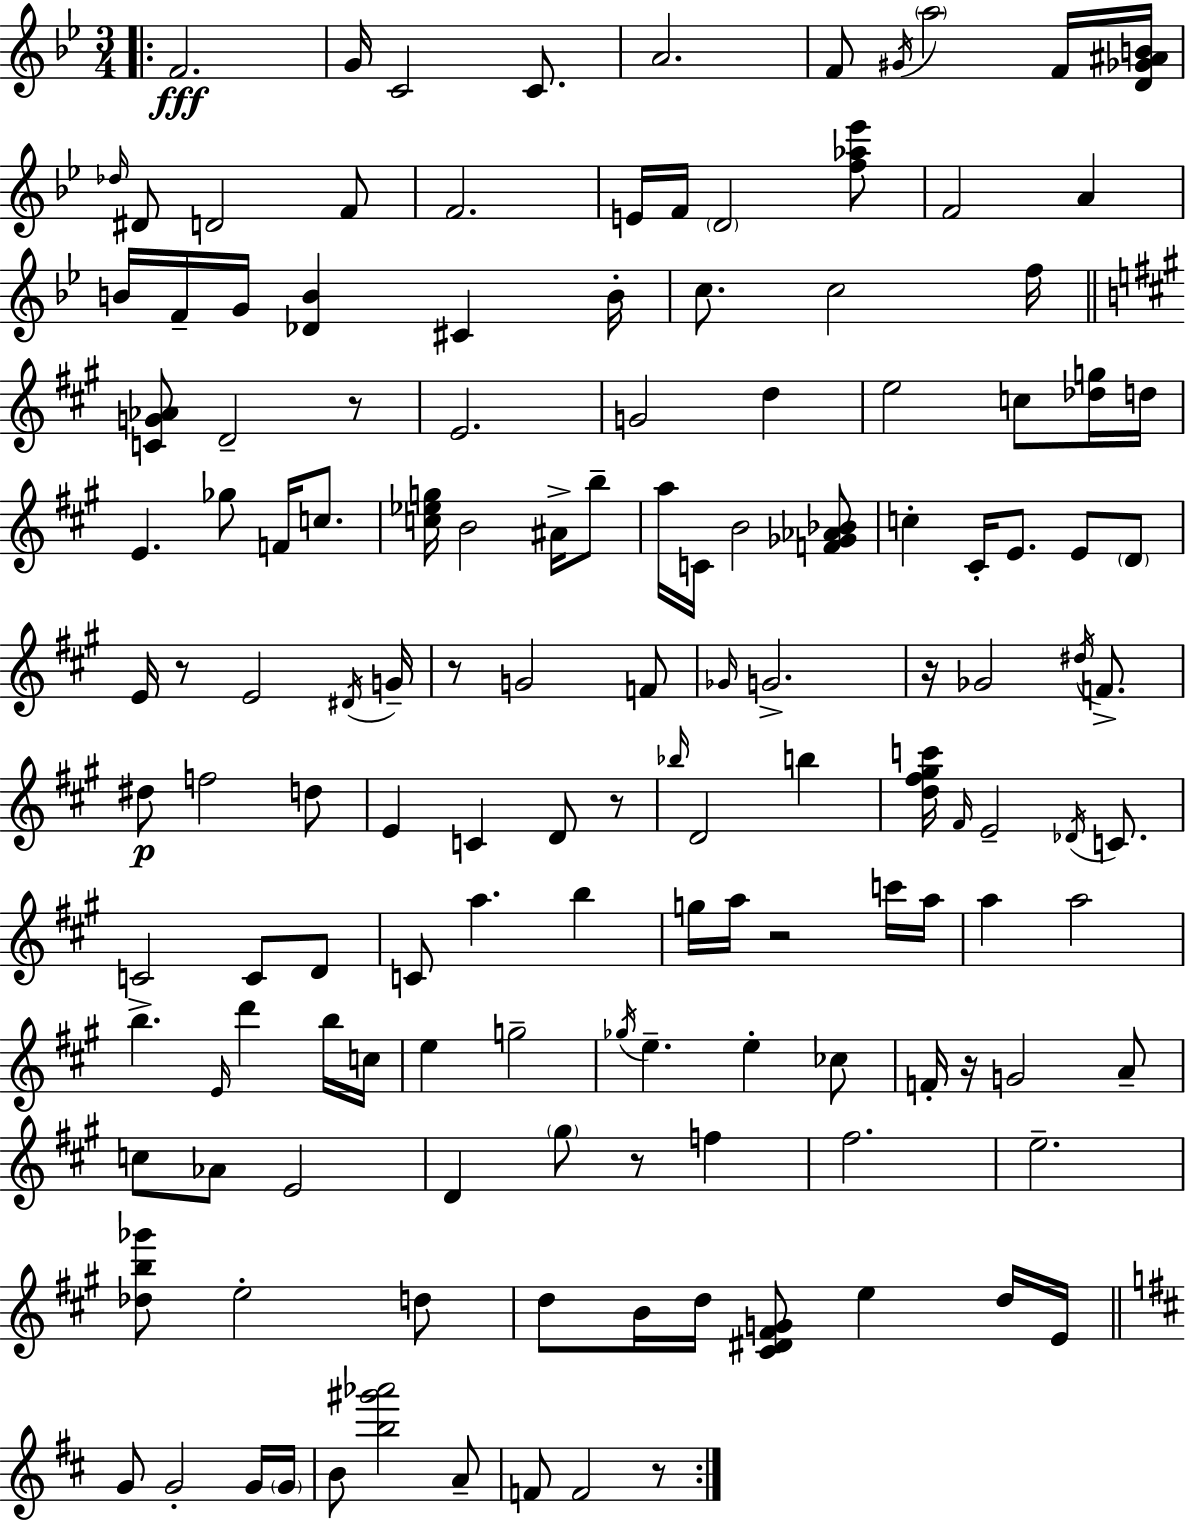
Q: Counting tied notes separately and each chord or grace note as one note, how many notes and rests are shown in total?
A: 143